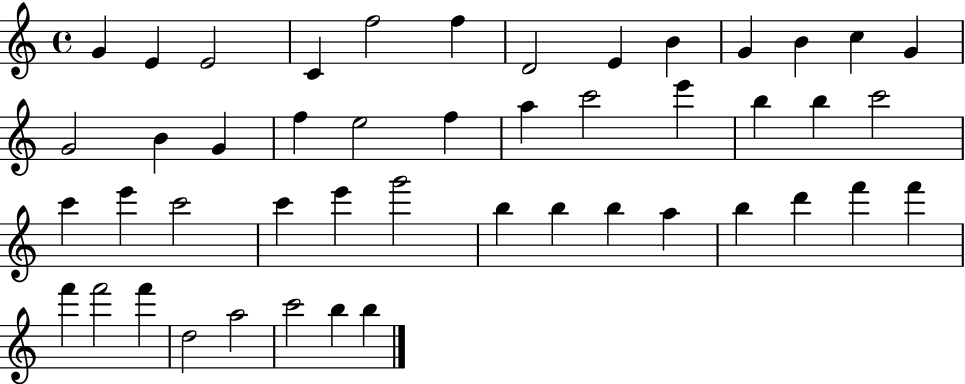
{
  \clef treble
  \time 4/4
  \defaultTimeSignature
  \key c \major
  g'4 e'4 e'2 | c'4 f''2 f''4 | d'2 e'4 b'4 | g'4 b'4 c''4 g'4 | \break g'2 b'4 g'4 | f''4 e''2 f''4 | a''4 c'''2 e'''4 | b''4 b''4 c'''2 | \break c'''4 e'''4 c'''2 | c'''4 e'''4 g'''2 | b''4 b''4 b''4 a''4 | b''4 d'''4 f'''4 f'''4 | \break f'''4 f'''2 f'''4 | d''2 a''2 | c'''2 b''4 b''4 | \bar "|."
}